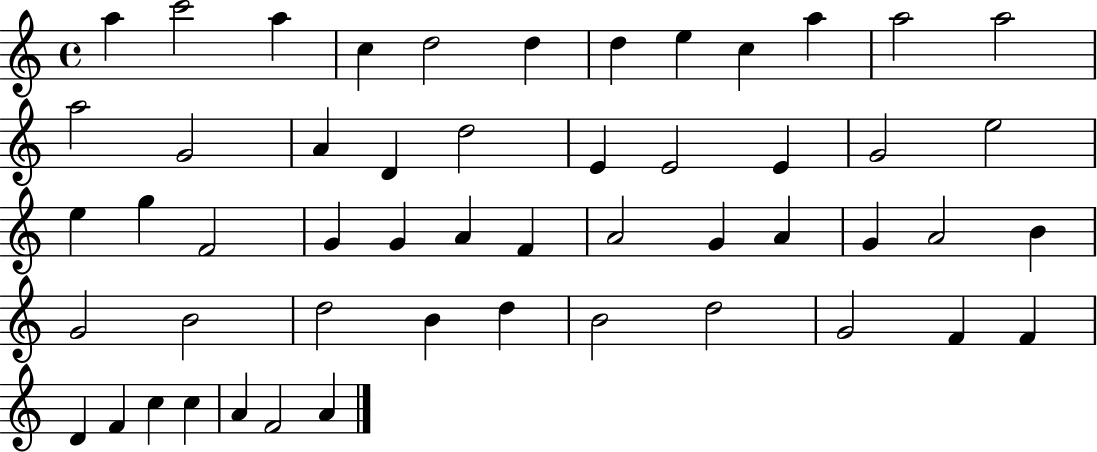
{
  \clef treble
  \time 4/4
  \defaultTimeSignature
  \key c \major
  a''4 c'''2 a''4 | c''4 d''2 d''4 | d''4 e''4 c''4 a''4 | a''2 a''2 | \break a''2 g'2 | a'4 d'4 d''2 | e'4 e'2 e'4 | g'2 e''2 | \break e''4 g''4 f'2 | g'4 g'4 a'4 f'4 | a'2 g'4 a'4 | g'4 a'2 b'4 | \break g'2 b'2 | d''2 b'4 d''4 | b'2 d''2 | g'2 f'4 f'4 | \break d'4 f'4 c''4 c''4 | a'4 f'2 a'4 | \bar "|."
}